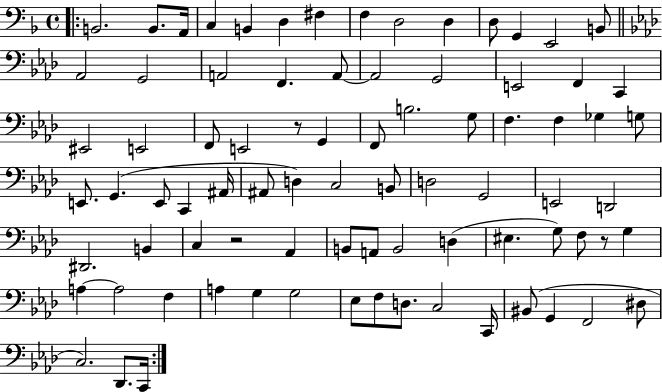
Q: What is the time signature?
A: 4/4